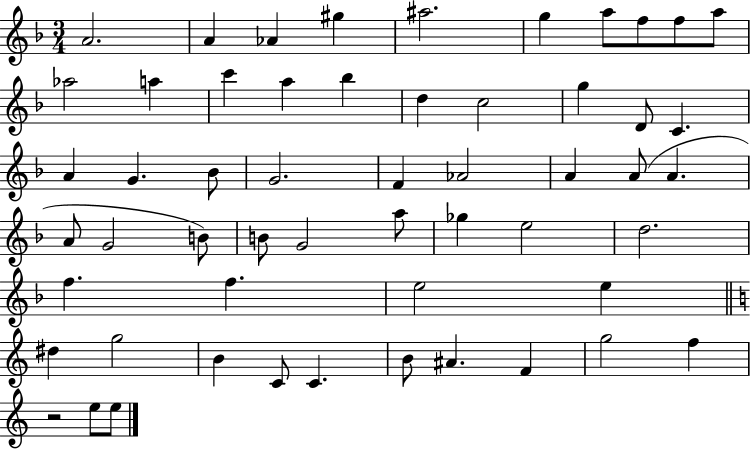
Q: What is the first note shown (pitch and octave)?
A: A4